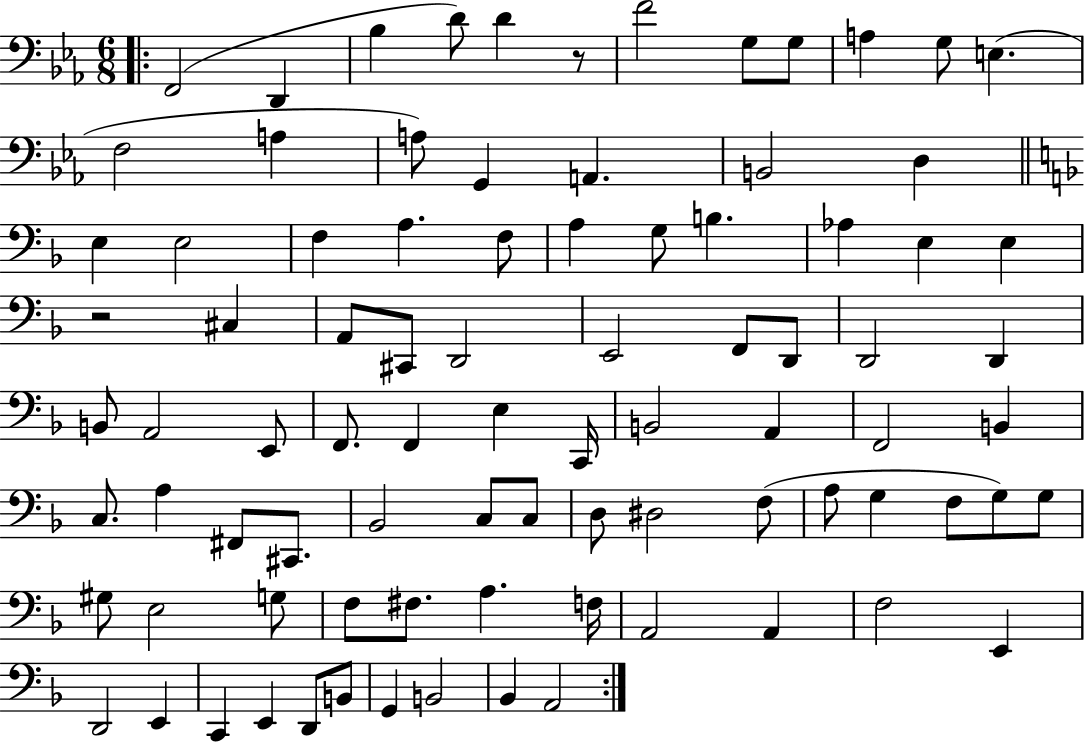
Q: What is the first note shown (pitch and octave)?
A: F2